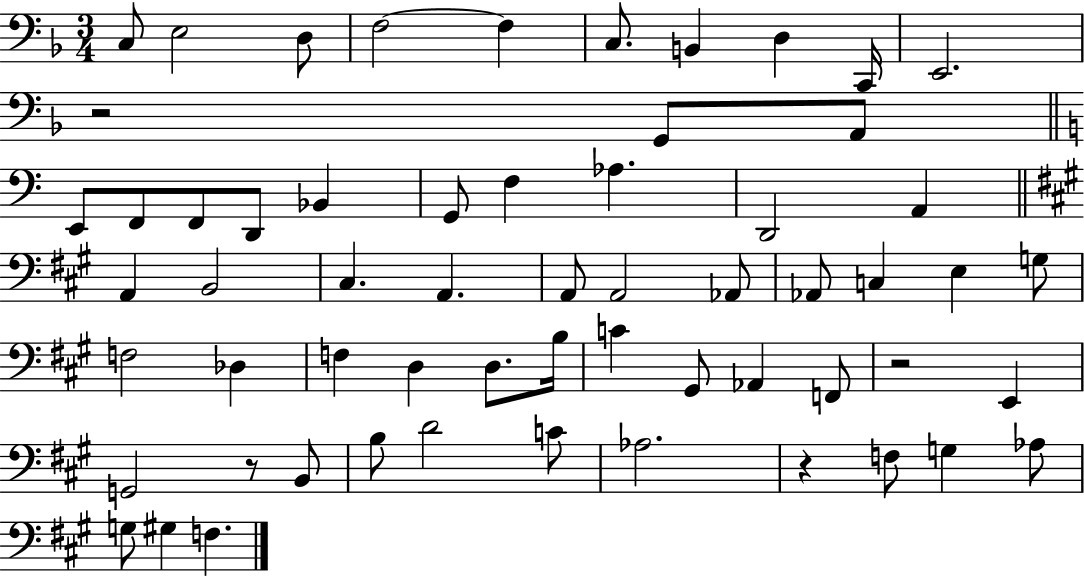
X:1
T:
M:3/4
L:1/8
K:F clef=bass
C, E,4 D, | F,4- F,2 | C,3/2 =B,,2 D,2 C,,/2 | E,,6 |
z4 G,, A,, ||
K:C clef=bass
E,, F,, F,, D,, _B,,2 | G,, F,2 _A,3 | D,,4 A,,2 ||
K:A clef=bass
A,,2 B,,4 | C,3 A,,3 | A,, A,,4 _A,, | _A,, =C,2 E,2 =G, |
=F,4 _D,2 | =F,2 D,2 D,3/2 B,/2 | =C2 G,, _A,,2 =F,, | z4 E,,2 |
=G,,4 z B,, | B, D4 =C | _A,6 | z2 =F, =G,2 _A, |
=G, ^G,2 =F,3 |]